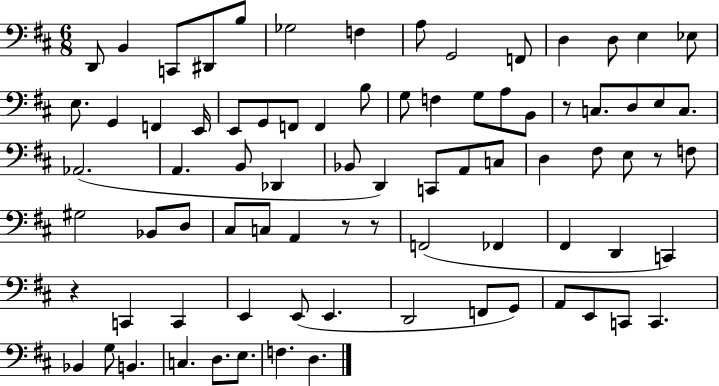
X:1
T:
M:6/8
L:1/8
K:D clef=bass
D,, B,,2 =C,, ^D,, B, | _G,4 =F,2 | A, G,,4 =F,, | D,2 D, E,2 _E, |
E,3/2 G,,2 =F,,2 E,,/2 | E,, G,, =F,, =F,,2 B, | G, =F,2 G, A, B,, | z =C,3/2 D, E, =C,3/2 |
(_A,,6 | A,,3 B,, _D,,2 | _B,, D,,2) =C,, A,, =C, | D,2 F, E, z =F, |
^G,4 _B,, D, | C, =C, A,,2 z z | (=F,,4 _F,,2 | F,,2 D,,2 =C,,2) |
z2 =C,,2 =C,,2 | E,,2 (E,, E,,3 | D,,4 =F,, G,,) | A,, E,, =C,, =C,,3 |
_B,,2 G, =B,,3 | =C,3 D,3/2 E,3/2 | =F,3 D,3 |]